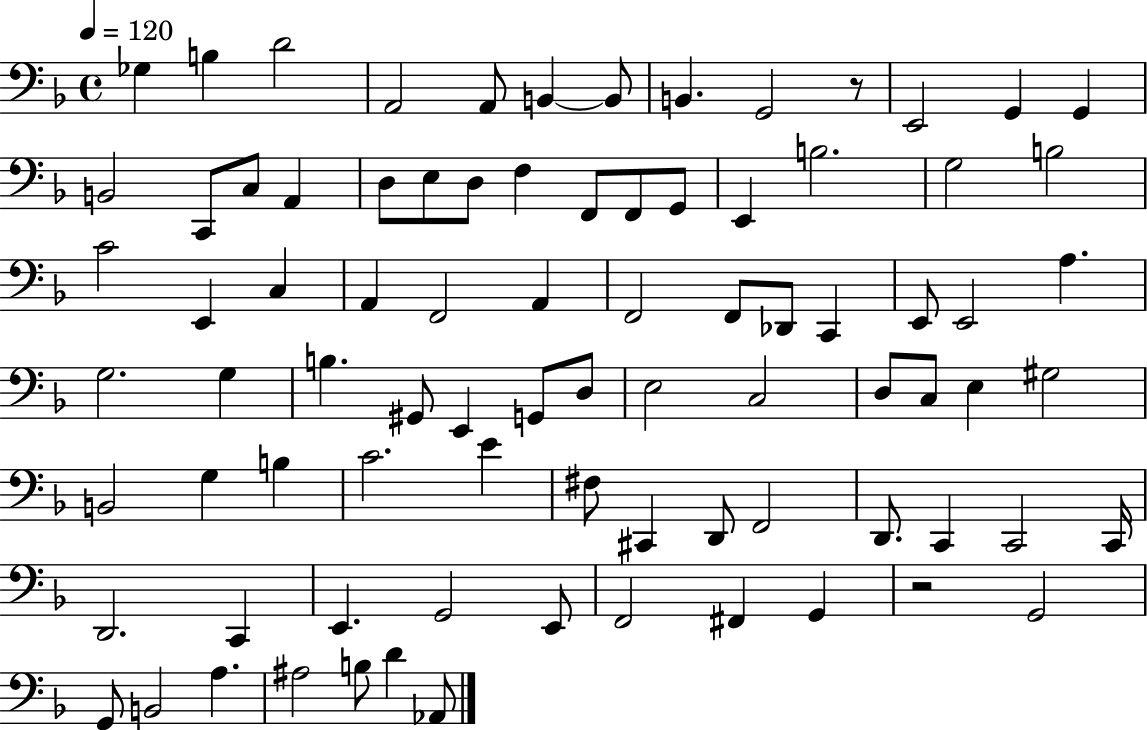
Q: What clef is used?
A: bass